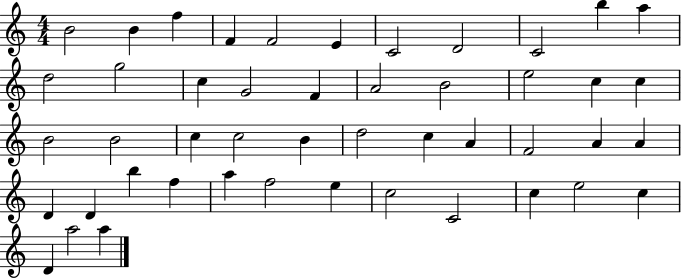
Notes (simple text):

B4/h B4/q F5/q F4/q F4/h E4/q C4/h D4/h C4/h B5/q A5/q D5/h G5/h C5/q G4/h F4/q A4/h B4/h E5/h C5/q C5/q B4/h B4/h C5/q C5/h B4/q D5/h C5/q A4/q F4/h A4/q A4/q D4/q D4/q B5/q F5/q A5/q F5/h E5/q C5/h C4/h C5/q E5/h C5/q D4/q A5/h A5/q